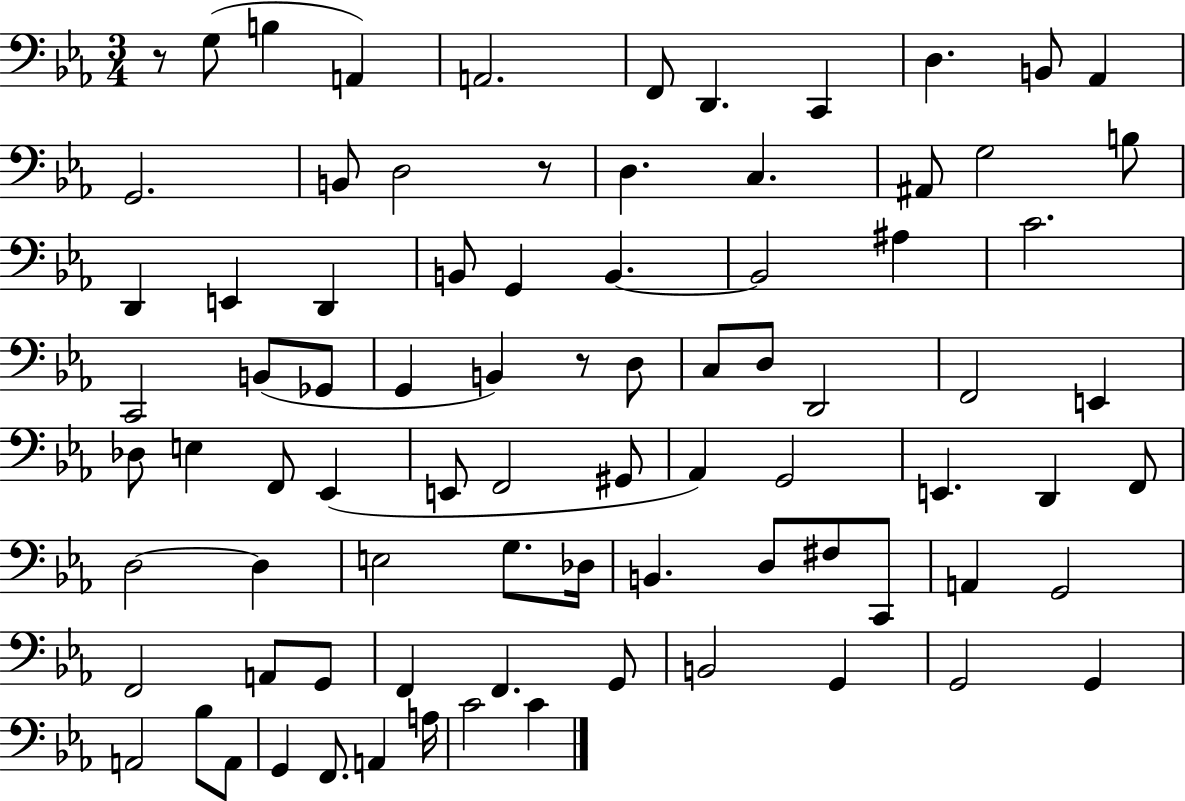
{
  \clef bass
  \numericTimeSignature
  \time 3/4
  \key ees \major
  r8 g8( b4 a,4) | a,2. | f,8 d,4. c,4 | d4. b,8 aes,4 | \break g,2. | b,8 d2 r8 | d4. c4. | ais,8 g2 b8 | \break d,4 e,4 d,4 | b,8 g,4 b,4.~ | b,2 ais4 | c'2. | \break c,2 b,8( ges,8 | g,4 b,4) r8 d8 | c8 d8 d,2 | f,2 e,4 | \break des8 e4 f,8 ees,4( | e,8 f,2 gis,8 | aes,4) g,2 | e,4. d,4 f,8 | \break d2~ d4 | e2 g8. des16 | b,4. d8 fis8 c,8 | a,4 g,2 | \break f,2 a,8 g,8 | f,4 f,4. g,8 | b,2 g,4 | g,2 g,4 | \break a,2 bes8 a,8 | g,4 f,8. a,4 a16 | c'2 c'4 | \bar "|."
}